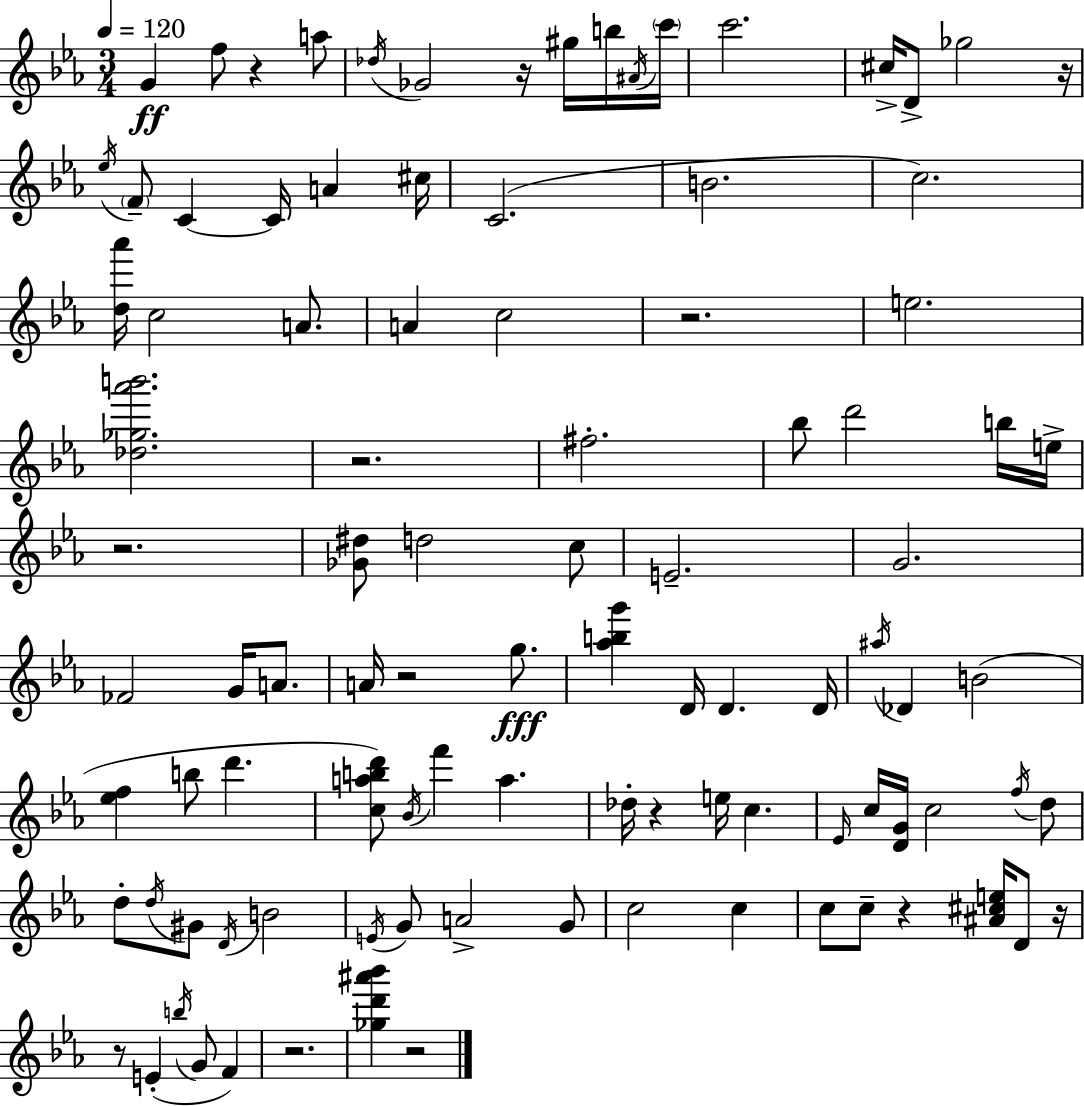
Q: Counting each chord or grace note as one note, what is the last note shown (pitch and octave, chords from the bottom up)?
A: [Gb5,D6,A#6,Bb6]